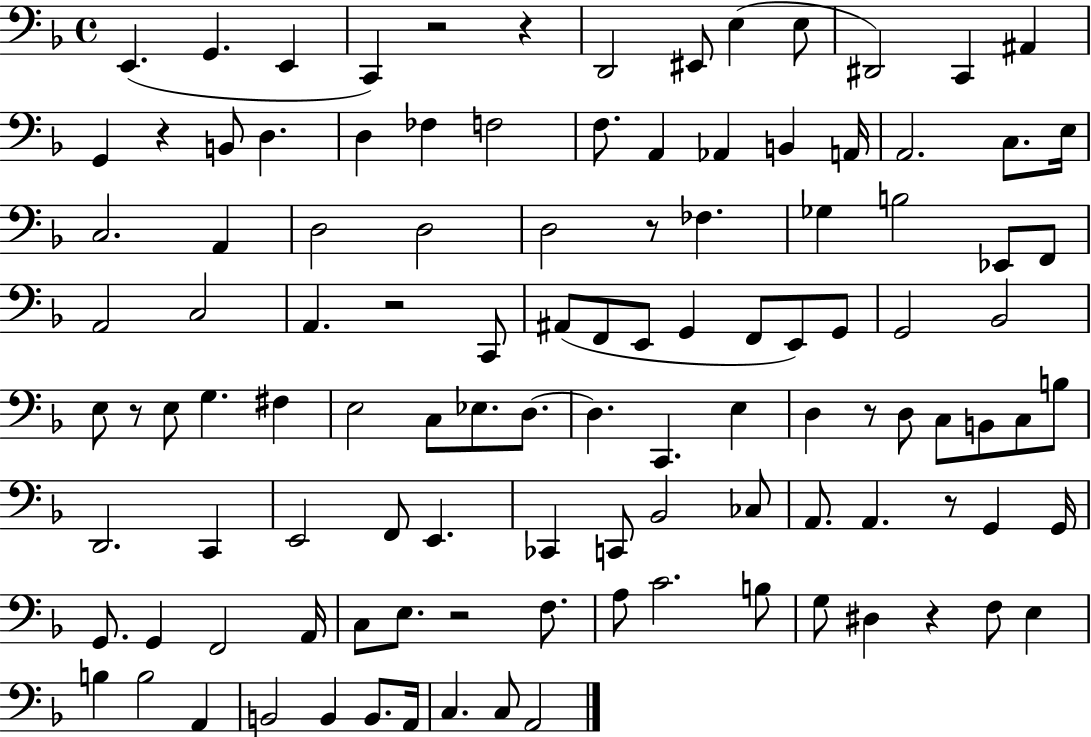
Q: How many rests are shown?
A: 10